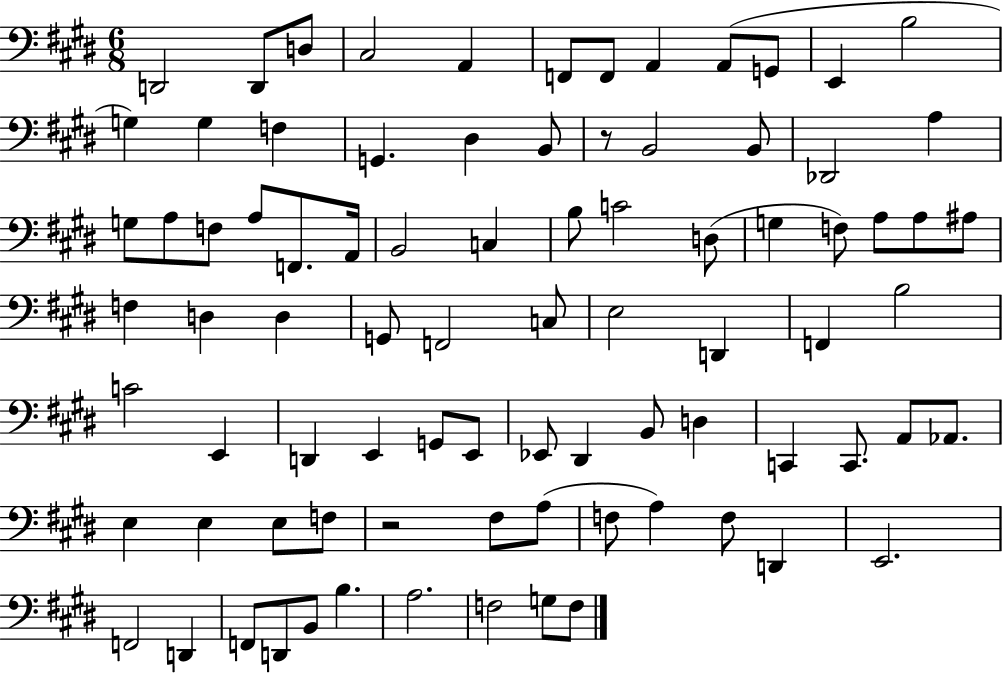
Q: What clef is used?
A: bass